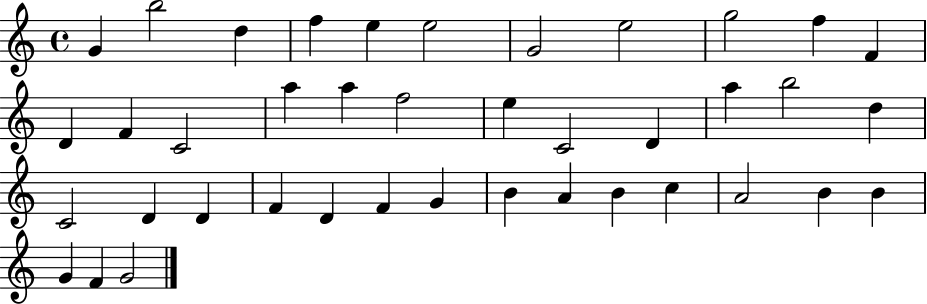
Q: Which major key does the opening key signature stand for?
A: C major